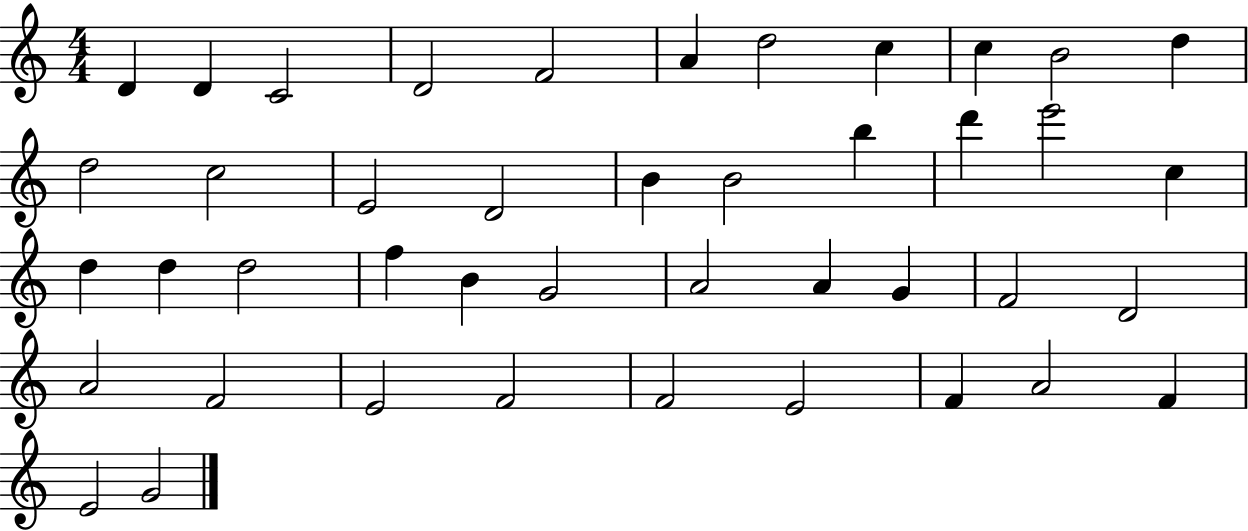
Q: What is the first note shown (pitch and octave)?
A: D4